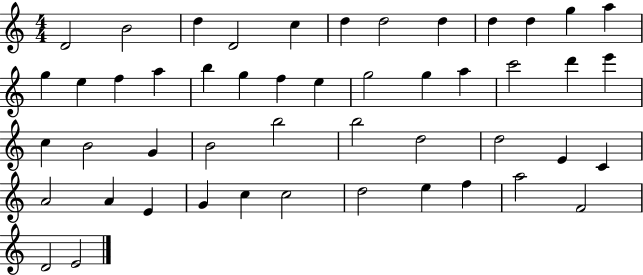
D4/h B4/h D5/q D4/h C5/q D5/q D5/h D5/q D5/q D5/q G5/q A5/q G5/q E5/q F5/q A5/q B5/q G5/q F5/q E5/q G5/h G5/q A5/q C6/h D6/q E6/q C5/q B4/h G4/q B4/h B5/h B5/h D5/h D5/h E4/q C4/q A4/h A4/q E4/q G4/q C5/q C5/h D5/h E5/q F5/q A5/h F4/h D4/h E4/h